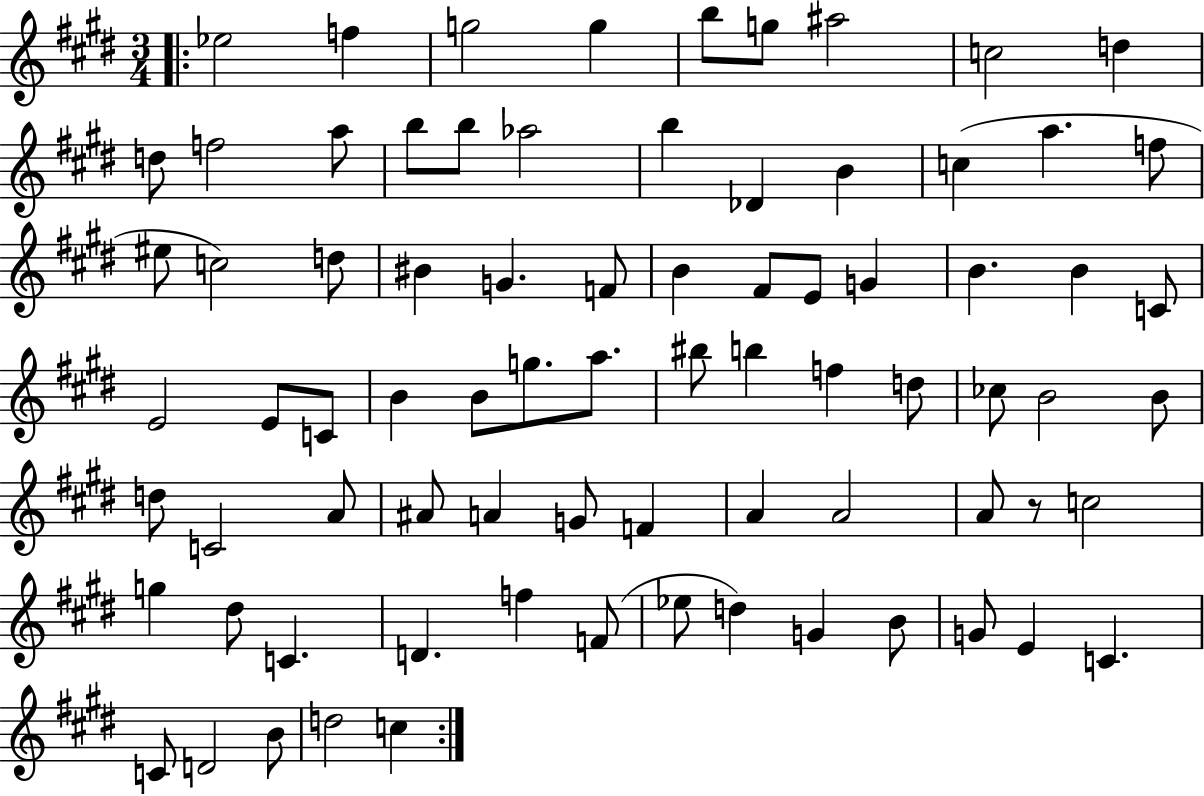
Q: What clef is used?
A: treble